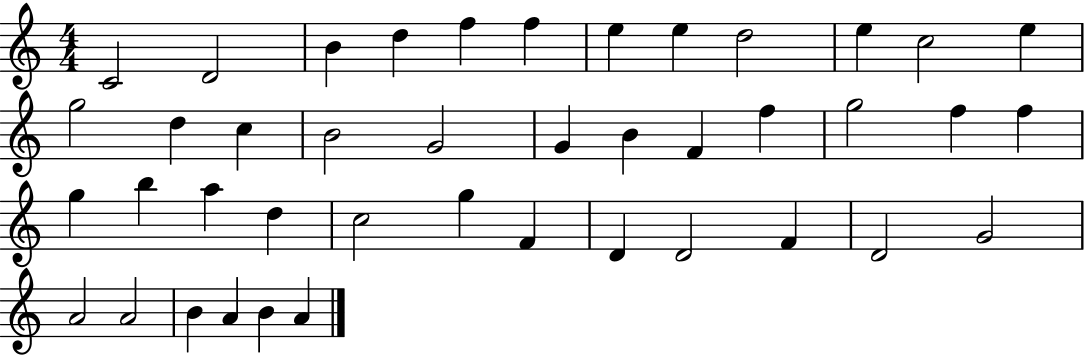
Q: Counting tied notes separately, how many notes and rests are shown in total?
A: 42